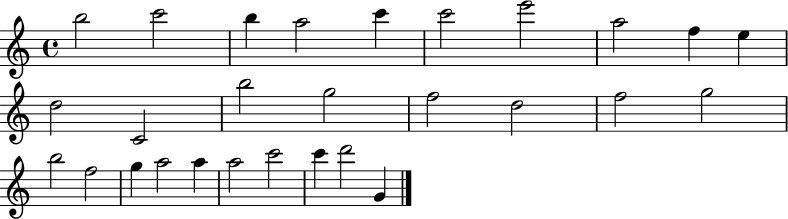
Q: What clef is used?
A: treble